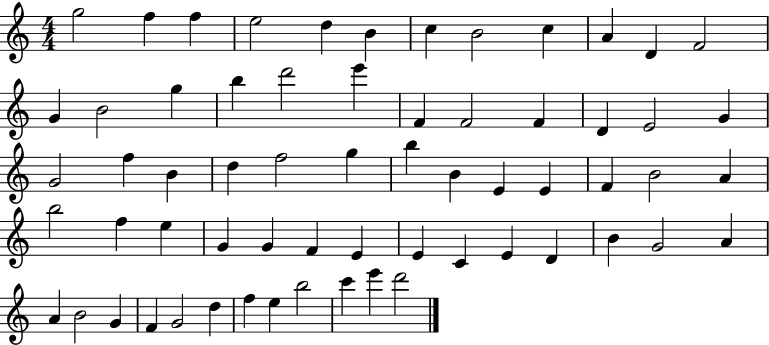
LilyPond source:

{
  \clef treble
  \numericTimeSignature
  \time 4/4
  \key c \major
  g''2 f''4 f''4 | e''2 d''4 b'4 | c''4 b'2 c''4 | a'4 d'4 f'2 | \break g'4 b'2 g''4 | b''4 d'''2 e'''4 | f'4 f'2 f'4 | d'4 e'2 g'4 | \break g'2 f''4 b'4 | d''4 f''2 g''4 | b''4 b'4 e'4 e'4 | f'4 b'2 a'4 | \break b''2 f''4 e''4 | g'4 g'4 f'4 e'4 | e'4 c'4 e'4 d'4 | b'4 g'2 a'4 | \break a'4 b'2 g'4 | f'4 g'2 d''4 | f''4 e''4 b''2 | c'''4 e'''4 d'''2 | \break \bar "|."
}